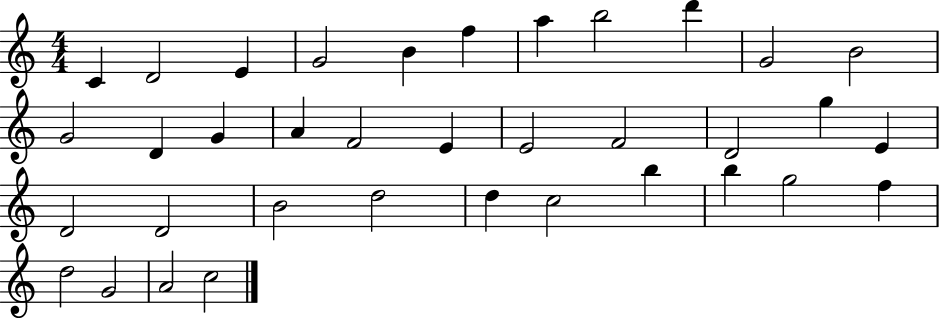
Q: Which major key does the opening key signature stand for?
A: C major